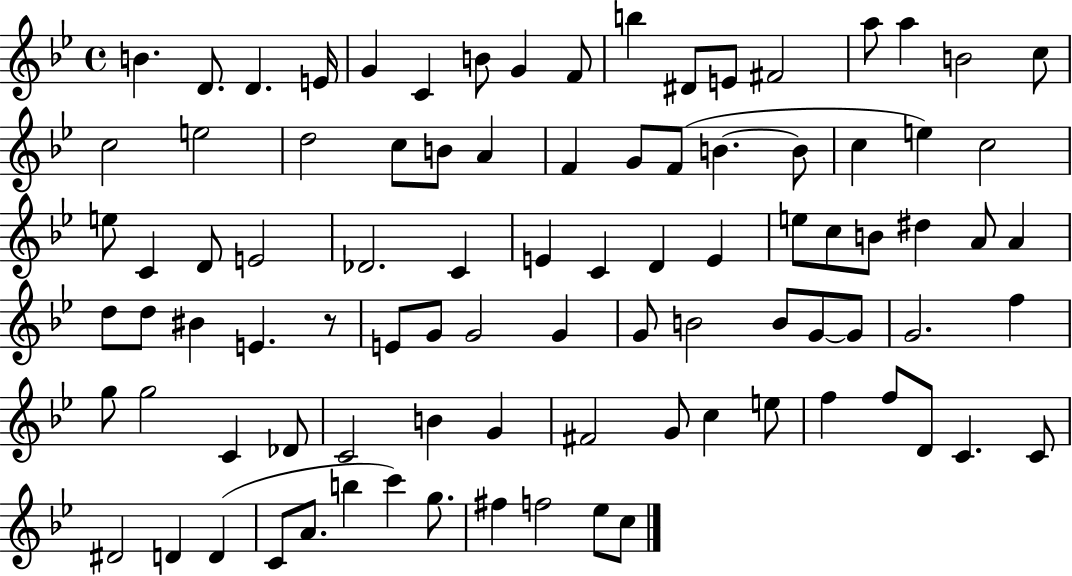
B4/q. D4/e. D4/q. E4/s G4/q C4/q B4/e G4/q F4/e B5/q D#4/e E4/e F#4/h A5/e A5/q B4/h C5/e C5/h E5/h D5/h C5/e B4/e A4/q F4/q G4/e F4/e B4/q. B4/e C5/q E5/q C5/h E5/e C4/q D4/e E4/h Db4/h. C4/q E4/q C4/q D4/q E4/q E5/e C5/e B4/e D#5/q A4/e A4/q D5/e D5/e B#4/q E4/q. R/e E4/e G4/e G4/h G4/q G4/e B4/h B4/e G4/e G4/e G4/h. F5/q G5/e G5/h C4/q Db4/e C4/h B4/q G4/q F#4/h G4/e C5/q E5/e F5/q F5/e D4/e C4/q. C4/e D#4/h D4/q D4/q C4/e A4/e. B5/q C6/q G5/e. F#5/q F5/h Eb5/e C5/e